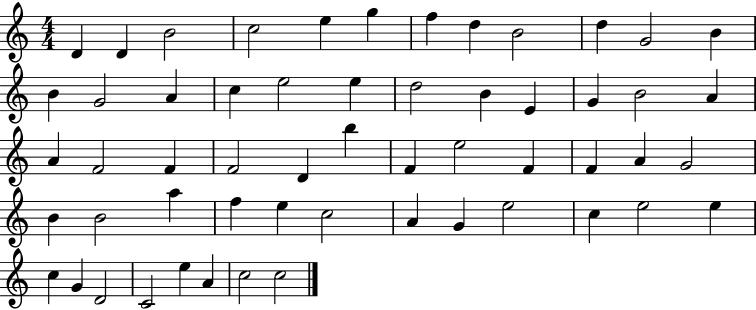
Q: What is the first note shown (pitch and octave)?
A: D4